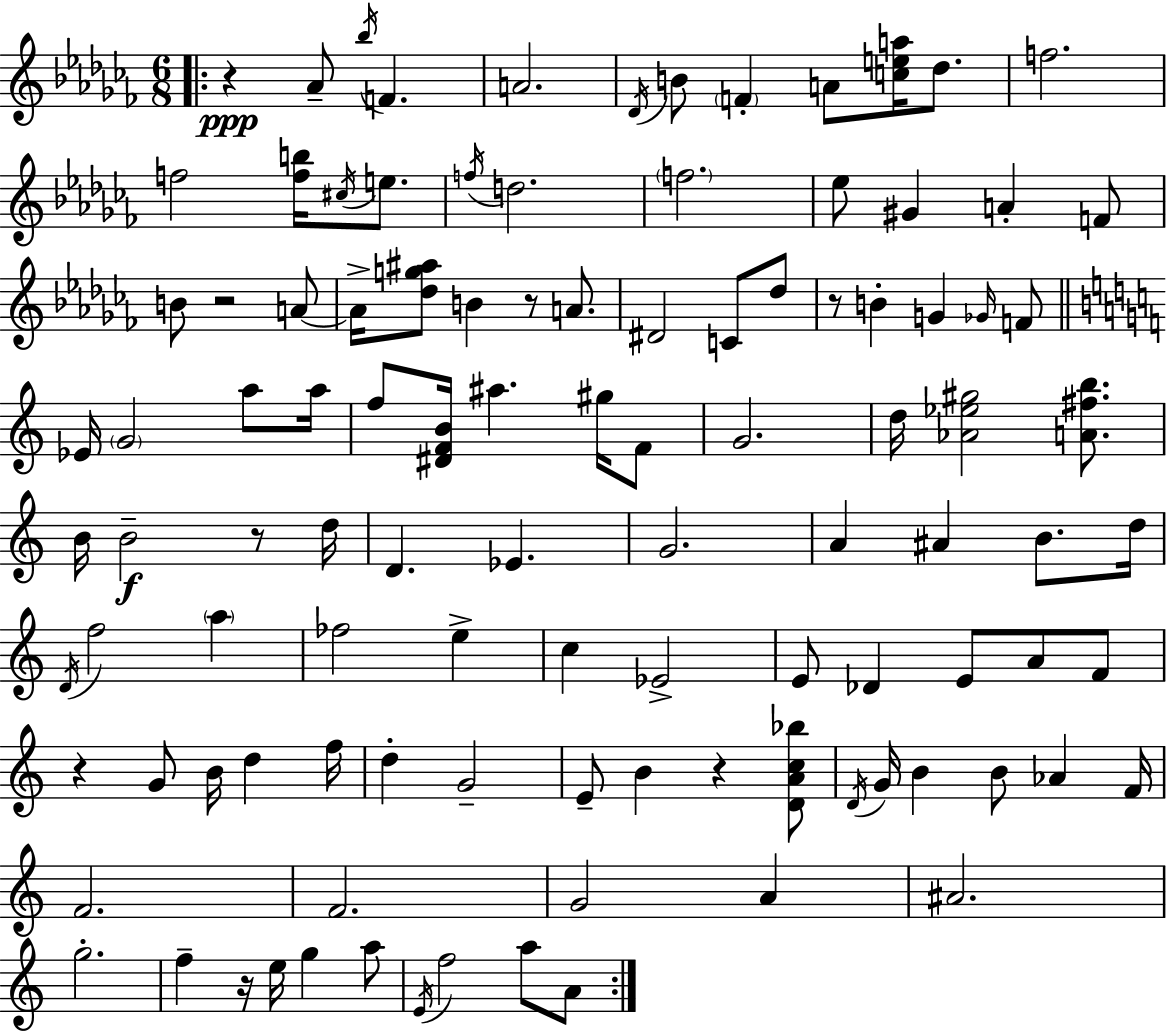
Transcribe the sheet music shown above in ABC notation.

X:1
T:
M:6/8
L:1/8
K:Abm
|: !ppp!z2 !tenuto!A {/b/2} =F3 | =A6 | {/D/2} =B .=F2 =A [=c=e=a]/2 d3/2 | =f6 |
=f4 [=f=b]/2 {/^c/2} =e3/2 | {/=f/2} =d6 | =f6 | e ^G2 .=A2 =F |
=B z4 =A- | !accent!=A/2 [d=g^a] =B2 z =A3/2 | ^D4 =C _d | z .=B2 =G2 {_G/2} =F ||
K:C
_E/2 G4 a a/2 | f [^DFB]/2 ^a3 ^g/2 F | G6 | d/2 [_A_e^g]4 [=A^fb]3/2 |
B/2 !f!!tenuto!B4 z d/2 | D3 _E3 | G6 | A2 ^A2 B3/2 d/2 |
{/D/2} f4 a2 | _f4 !accent!e2 | c2 !accent!_E4 | E _D2 E A F |
z2 G B/2 d2 f/2 | .d2 !tenuto!G4 | !tenuto!E B2 z2 [DAc_b] | {/D/2} G/2 B2 B _A2 F/2 |
F6 | F6 | G4 A2 | ^A6 |
.g6 | !tenuto!f2 z/2 e/2 g2 a | {/E/2} f4 a A :|